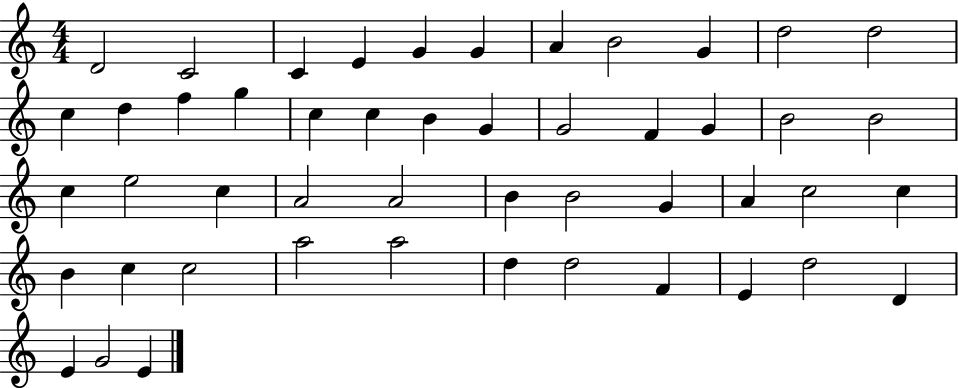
X:1
T:
M:4/4
L:1/8
K:C
D4 C4 | C2 E2 G2 G2 | A2 B4 G2 | d4 d4 |
c2 d2 f2 g2 | c2 c2 B2 G2 | G4 F2 G2 | B4 B4 |
c2 e4 c2 | A4 A4 | B2 B4 G2 | A2 c4 c2 |
B2 c2 c4 | a4 a4 | d2 d4 F2 | E2 d4 D2 |
E2 G4 E2 |]